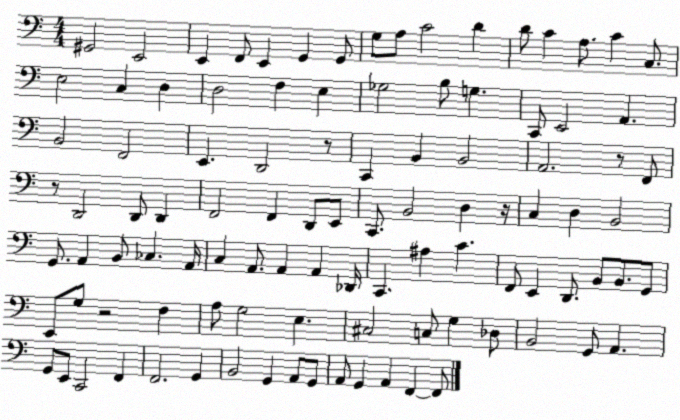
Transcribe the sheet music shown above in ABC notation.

X:1
T:
M:4/4
L:1/8
K:C clef=bass
^G,,4 E,,4 | E,,2 F,, E,,2 G,,2 G,, | G, A, C4 D2 | D C2 A,3/2 C2 C,3/2 |
E,4 C,2 D,2 | D,4 F,2 E,2 | _G,4 B, =G,3 | C,, E,,4 A,,3 |
B,,4 F,,4 | E,,3 D,,4 z | C,,2 B,,2 B,,4 | A,,6 z F,, |
z D,,4 D,, D,,2 | F,,4 F,,2 D,, E,, | C,,3/2 B,,4 D,2 z/2 | C,2 D,2 B,,4 |
G,,3/2 A,,2 B,, _C,3 A,,/2 | C,2 A,,3/2 A,,2 A,,2 _D,,/2 | C,,3 ^A,2 C3 | F,, E,,2 D,,3/2 B,, B,,3/2 G,, |
E,, G, z4 F,2 | A, G,4 E,3 | ^C,4 =C, G,2 _D, | B,,4 G,, A,,3 |
G,, E,, C,,4 F,,2 | F,,6 G,,2 | B,,4 G,,2 A,, G,, | A,, G,,2 A,,2 F,,2- F,, |]